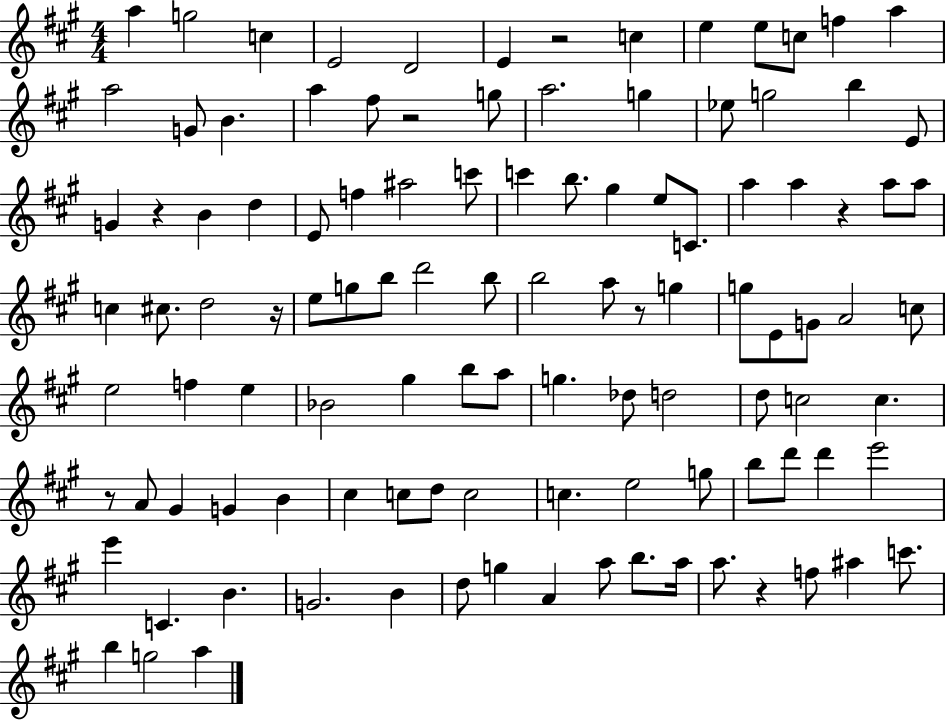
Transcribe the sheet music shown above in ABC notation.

X:1
T:
M:4/4
L:1/8
K:A
a2 =g4 =c2 | E4 D4 | E2 z4 =c2 | e2 e =c =f2 a2 |
a4 =G B3 | a2 f z4 =g | a6 =g2 | _e =g4 b2 =E |
=G2 z2 B2 d2 | E =f2 ^a4 =c' | =c'2 b3/2 g2 e =C3/2 | a2 a2 z2 a a |
=c2 ^c3/2 d4 z/2 | e =g b d'4 b | b4 a z =g2 | =g E =G A4 =c |
e4 =f2 e2 | _B4 g2 =b a | =g3 _d =d4 | d =c4 =c3 |
z A G2 =G2 B2 | c2 =c d =c4 | =c3 e4 =g | b d' d'2 e'4 |
e'2 =C3 B3 | =G6 B2 | d =g2 A2 a b3/2 a/2 | a3/2 z2 =f ^a2 =c'3/2 |
b2 =g4 a2 |]